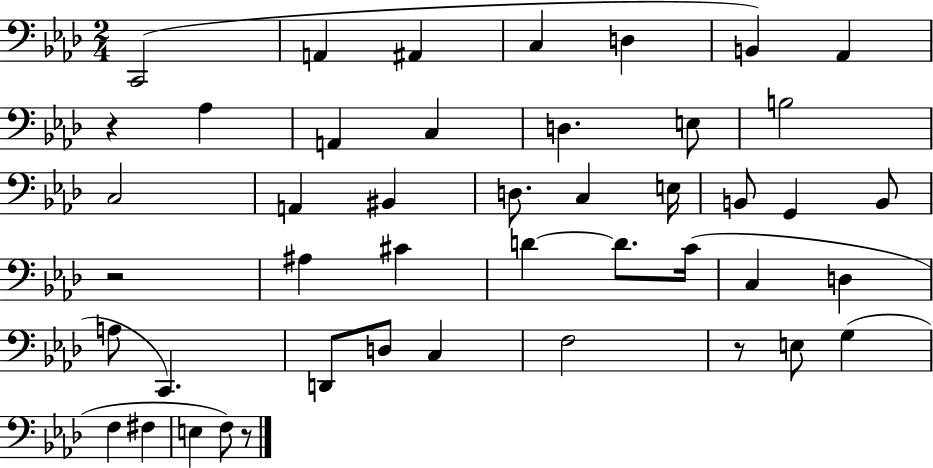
{
  \clef bass
  \numericTimeSignature
  \time 2/4
  \key aes \major
  c,2( | a,4 ais,4 | c4 d4 | b,4) aes,4 | \break r4 aes4 | a,4 c4 | d4. e8 | b2 | \break c2 | a,4 bis,4 | d8. c4 e16 | b,8 g,4 b,8 | \break r2 | ais4 cis'4 | d'4~ d'8. c'16( | c4 d4 | \break a8 c,4.) | d,8 d8 c4 | f2 | r8 e8 g4( | \break f4 fis4 | e4 f8) r8 | \bar "|."
}